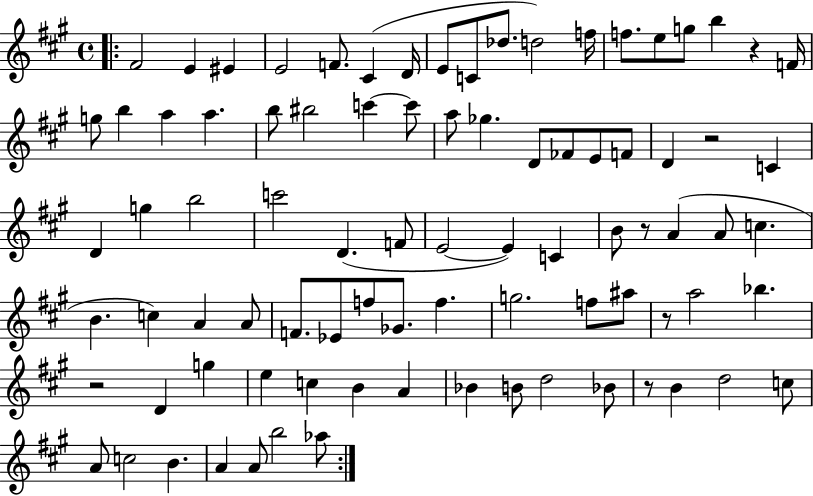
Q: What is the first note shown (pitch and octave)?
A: F#4